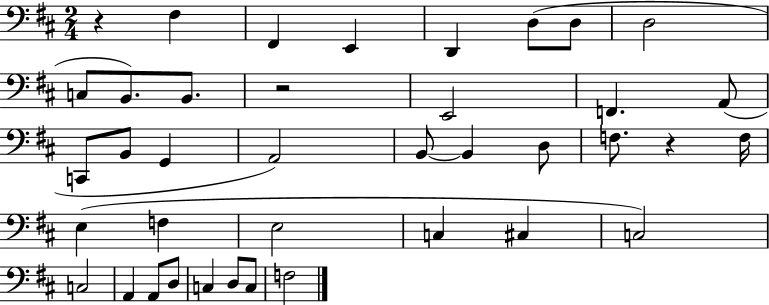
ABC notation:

X:1
T:
M:2/4
L:1/8
K:D clef=bass
z2 F,2 | F,,2 E,,2 | D,,2 (D, D, | D,4 |
=C, B,,3/2) B,,3/2 | z4 | E,,4 | =F,,3 (A,, |
=C,, B,, G,,2 | A,,4) | B,,- B,,2 D, | =F,3/2 z2 =F,/2 |
(E,2 =F,2 | E,4 | =C,2 ^C,2 | =C,4) |
=C,4 | A,,2 A,, D, | =C,2 D, =C, | =F,4 |]